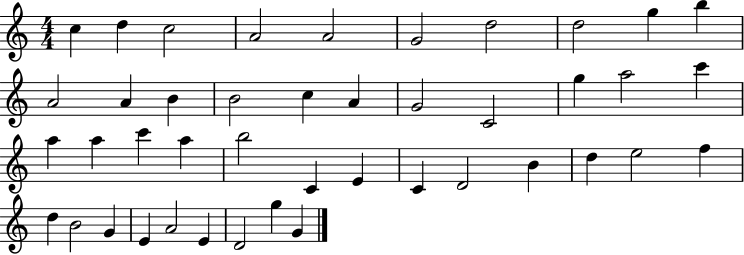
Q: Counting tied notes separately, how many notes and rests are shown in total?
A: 43